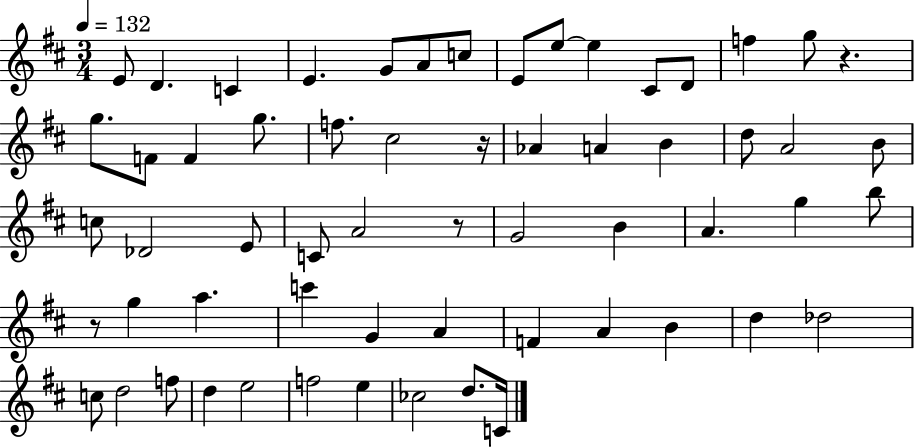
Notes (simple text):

E4/e D4/q. C4/q E4/q. G4/e A4/e C5/e E4/e E5/e E5/q C#4/e D4/e F5/q G5/e R/q. G5/e. F4/e F4/q G5/e. F5/e. C#5/h R/s Ab4/q A4/q B4/q D5/e A4/h B4/e C5/e Db4/h E4/e C4/e A4/h R/e G4/h B4/q A4/q. G5/q B5/e R/e G5/q A5/q. C6/q G4/q A4/q F4/q A4/q B4/q D5/q Db5/h C5/e D5/h F5/e D5/q E5/h F5/h E5/q Cb5/h D5/e. C4/s